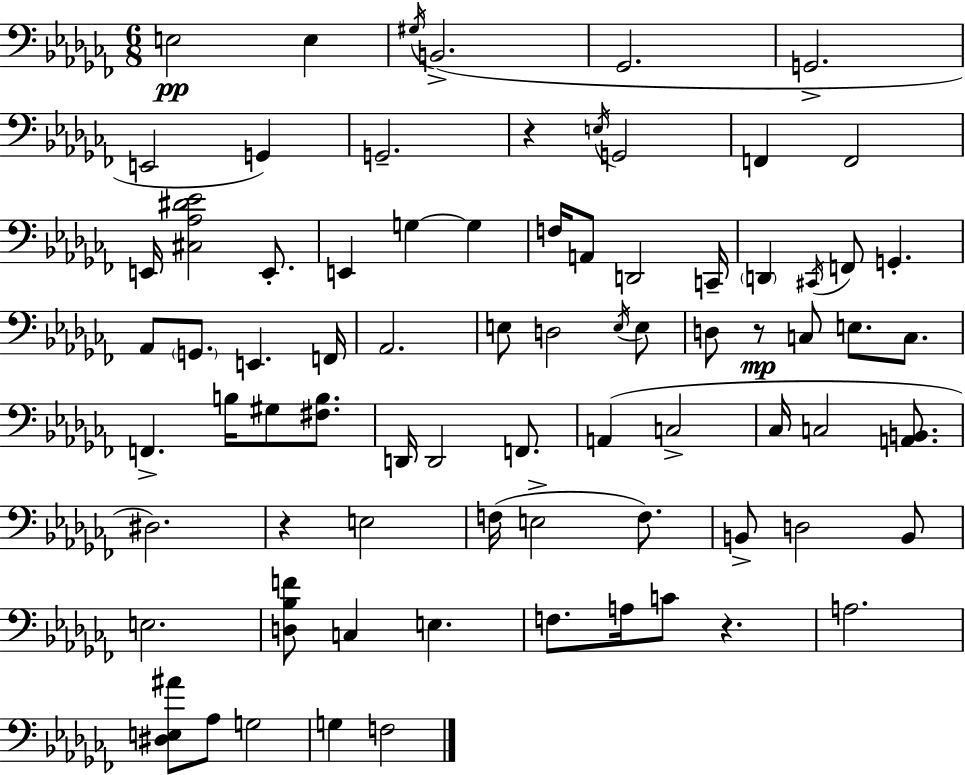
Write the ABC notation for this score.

X:1
T:
M:6/8
L:1/8
K:Abm clef=bass
!pp!=E,4 =E,2 | {/^G,/2} (!accent!=B,,6 | G,,6 | !accent!=G,,6 |
=E,,4 =G,,2) | !tenuto!=G,,6 | z2 {/=E,/2} =G,,4 | =F,,2 =F,,4 |
=E,,/2 [^C,A,^D_E]4 .=E,,3/2 | =E,,2 =G,2- =G,2 | =F,/2 =A,, =D,,4 !tenuto!=C,,/2 | =D,,2 {/^C,,/2} =F,, .=G,,3 |
A,, =G,,3/2 =E,,3 =F,,/2 | A,,6 | =E, =D,4 {/=E,/2} =E, | =D, !mp!z =C, =E,3/2 =C,3/2 |
!accent!=F,,3 =B,/2 ^G, [^F,=B,]3/2 | =D,,/2 =D,,4 =F,,3/2 | (=A,,2 !accent!=C,4 | C,/2 =C,4 [=A,,=B,,]3/2 |
^D,6) | z2 =E,4 | (=F,/2 !accent!=E,4 =F,3/2) | !accent!=B,, =D,4 =B,, |
=E,6 | [=D,B,=F] =C,2 =E,3 | =F,3/2 =A,/2 =C z3 | =A,6 |
[^D,=E,^A] _A, =G,4 | =G,2 =F,4 |]